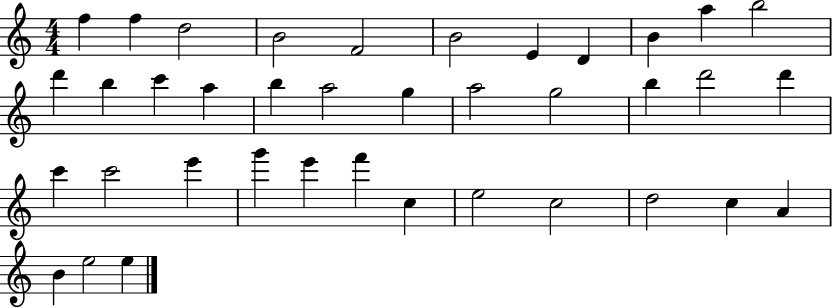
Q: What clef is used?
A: treble